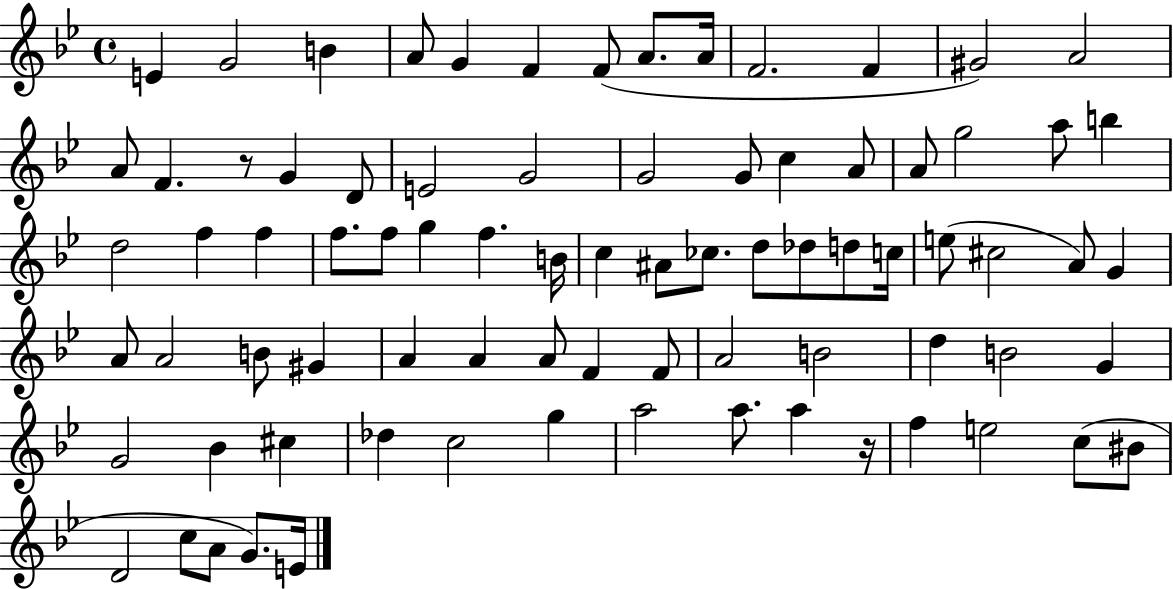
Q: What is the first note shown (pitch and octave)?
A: E4